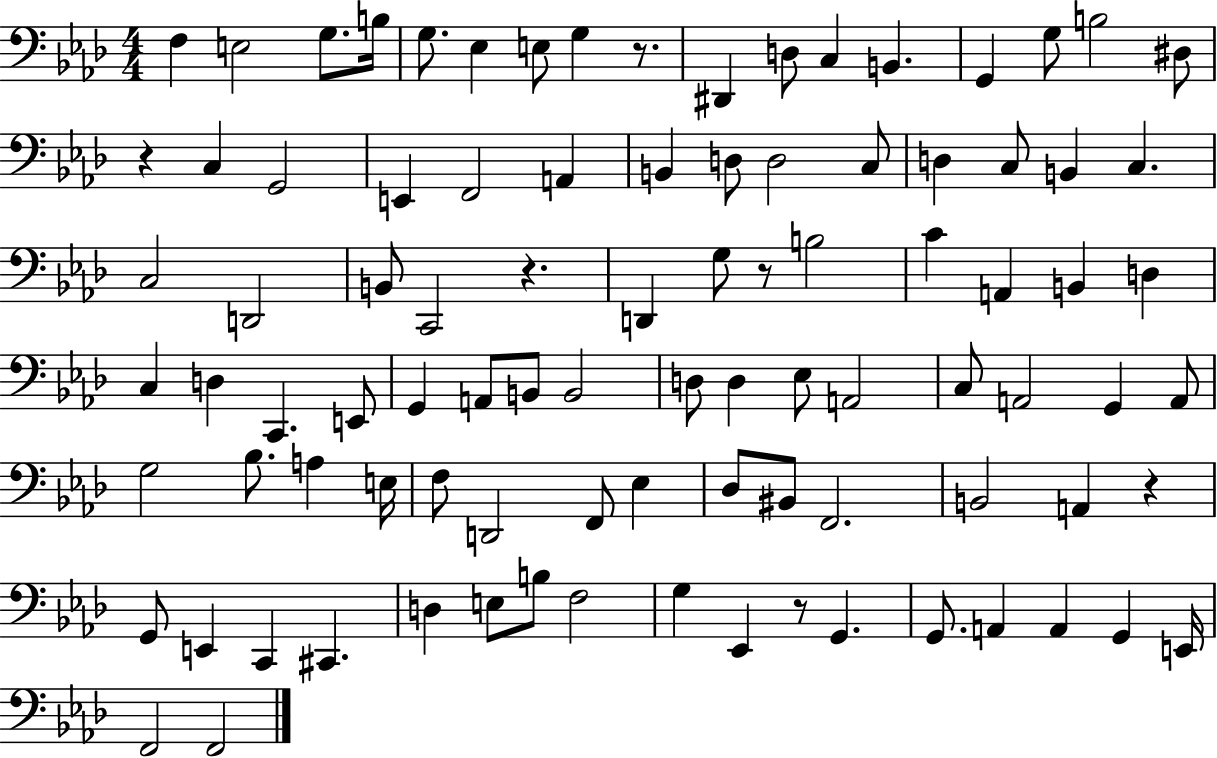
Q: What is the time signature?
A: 4/4